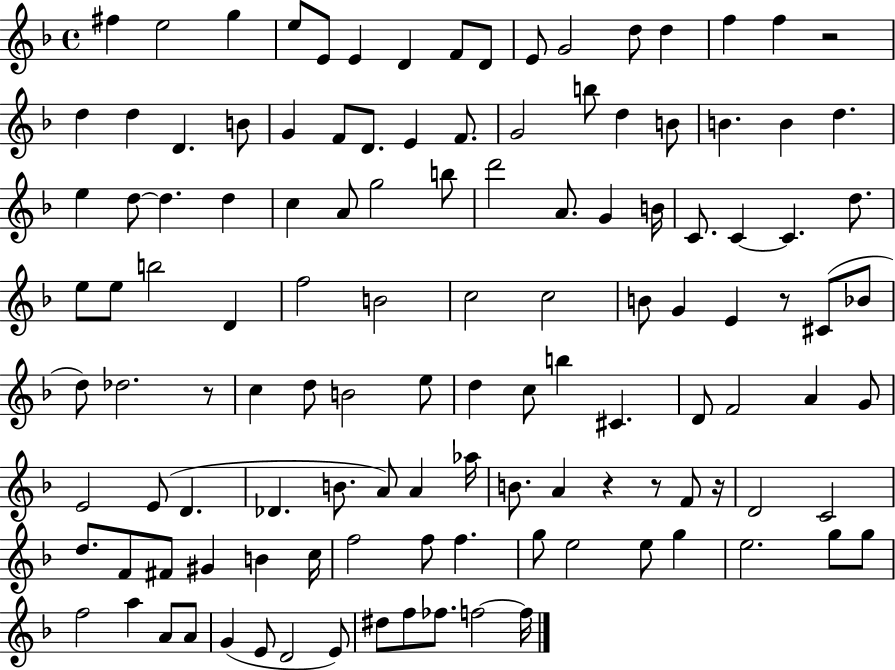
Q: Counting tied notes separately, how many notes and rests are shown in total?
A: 122